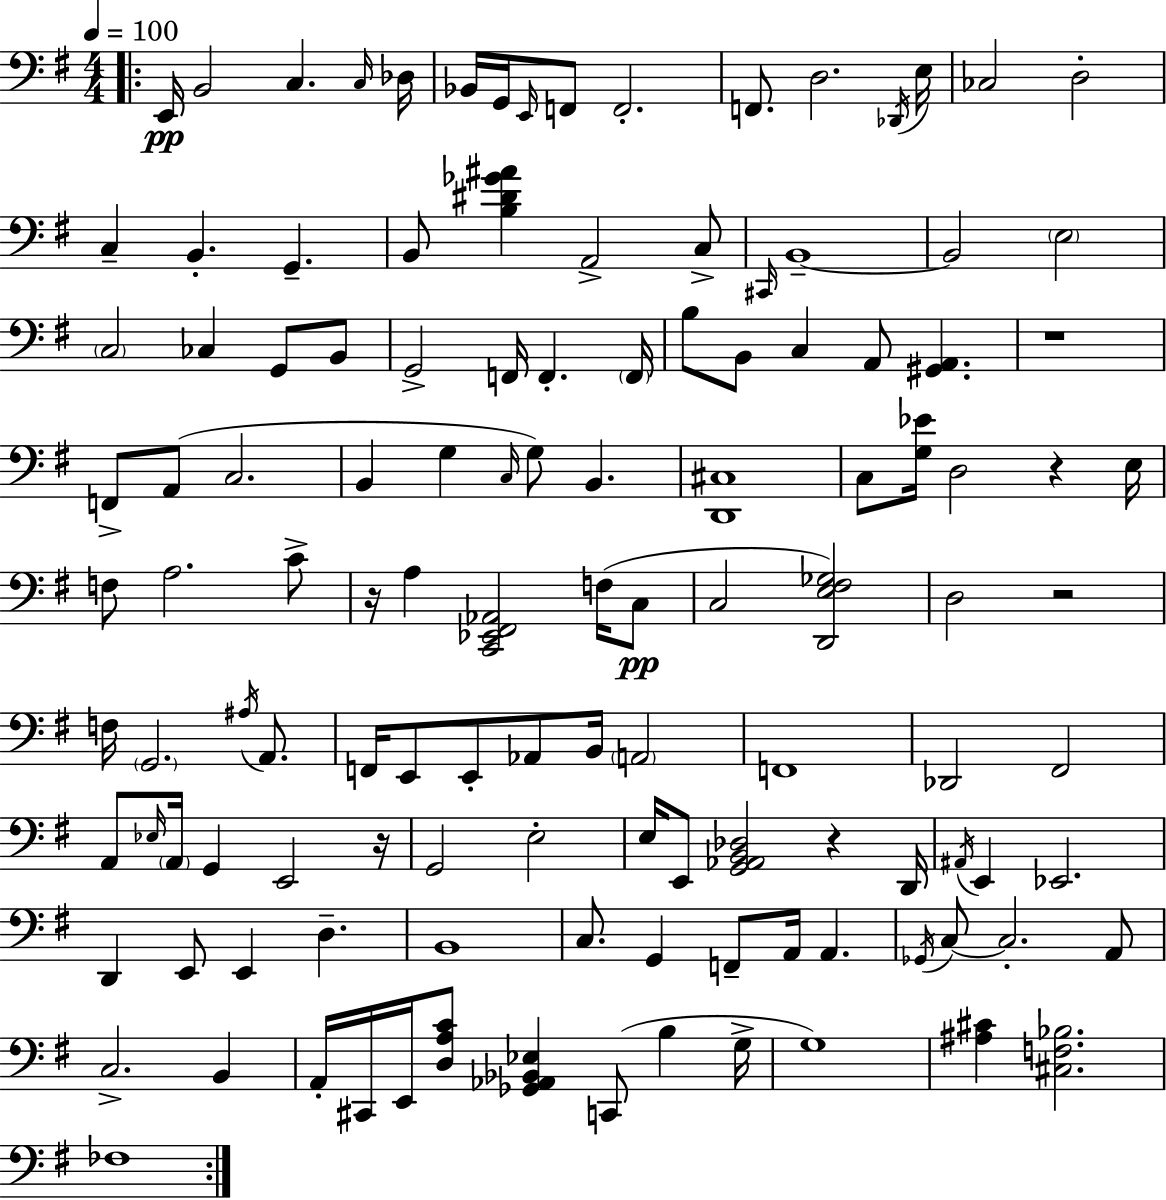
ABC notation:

X:1
T:
M:4/4
L:1/8
Q:1/4=100
K:Em clef=bass
|: !pp!E,,/2 B,,4 C,3 {C,/2} _D,/2 | _B,,/2 G,,/2 {E,,/2} =F,, .=F,,6 | =F,,3/2 D,6 {/_D,,/2} E,/2 | _C,4 .D,4 |
!tenuto!C,2 .B,,3 !tenuto!G,,3 | B,, [B,^D_G^A]2 !accent!=A,,4 !accent!C, | {^C,,/2} !tenuto!B,,8- | B,,4 E,4 |
C,4 _C,2 G,, B,, | !accent!G,,4 =F,,/2 .=F,,3 =F,,/2 | B, B,, C,2 A,, [^G,,A,,]3 | z8 |
!accent!=F,, (A,, C,6 | B,,2 G,2 {C,/2} G,) B,,3 | [D,,^C,]8 | C, [G,_E]/2 D,4 z2 =E,/2 |
=F, A,6 !accent!C | z/2 A,2 [C,,_E,,F,,_A,,]4 (=F,/2 !pp!C, | C,4 [D,,E,F,_G,]4) | D,4 z4 |
=F,/2 G,,6 {/^A,/2} =A,,3/2 | =F,,/2 E,, .E,, _A,, B,,/2 =A,,4 | =F,,8 | _D,,4 F,,4 |
A,, {_E,/2} A,,/2 G,,2 =E,,4 z/2 | G,,4 .E,4 | E,/2 E,, [G,,_A,,B,,_D,]4 z2 =D,,/2 | {/^A,,/2} E,,2 _E,,6 |
D,,2 E,, E,,2 !tenuto!D,3 | B,,8 | C,3/2 G,,2 !tenuto!=F,, A,,/2 A,,3 | {/_G,,/2} C,- .C,6 A,, |
!accent!C,6 B,,2 | .A,,/2 ^C,,/2 E,,/2 [D,A,=C] [_G,,_A,,_B,,_E,]2 (=C,, =B,2 !accent!=G,/2 | G,8) | [^A,^C]2 [^C,=F,_B,]6 |
_F,8 :|